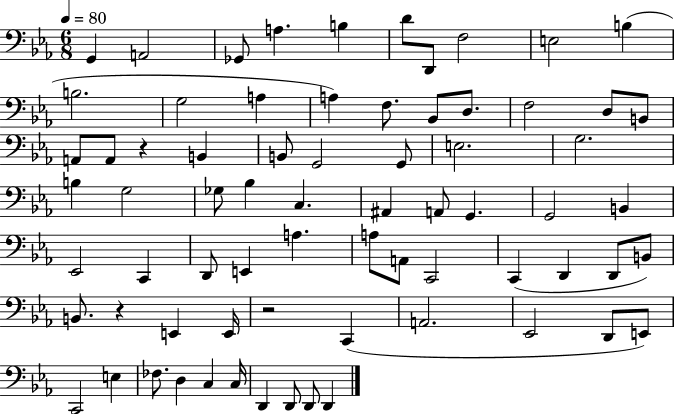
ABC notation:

X:1
T:
M:6/8
L:1/8
Q:1/4=80
K:Eb clef=bass
G,,2 =A,,4 | _G,, =A,3 =B,2 | D D,, F,4 | =E,4 (=B,2 |
=B,6 | G,4 =A,2 | =A,2) F,3/2 B,, D,3/2 | F,4 D, =B,, |
=A,, =A,, z2 =B,,2 | =B,, G,,4 G,, | =E,6 | G,6 |
=B,2 G,4 | _G, B,2 C,3 | ^A,,2 =A,, G,,3 | G,,4 =B,,2 |
E,,4 C,,2 | D,, =E,,2 =A,3 | =A, =A,, C,,4 | (C,,2 D,,2 D,, =B,,) |
=B,,3/2 z2 =E,,2 =E,,/2 | z4 (C,,2 | =A,,6 | E,,4 D,, =E,,) |
C,,4 =E,2 | _F,3/2 D,2 C,2 C,/2 | D,,2 D,, D,, D,,2 |]